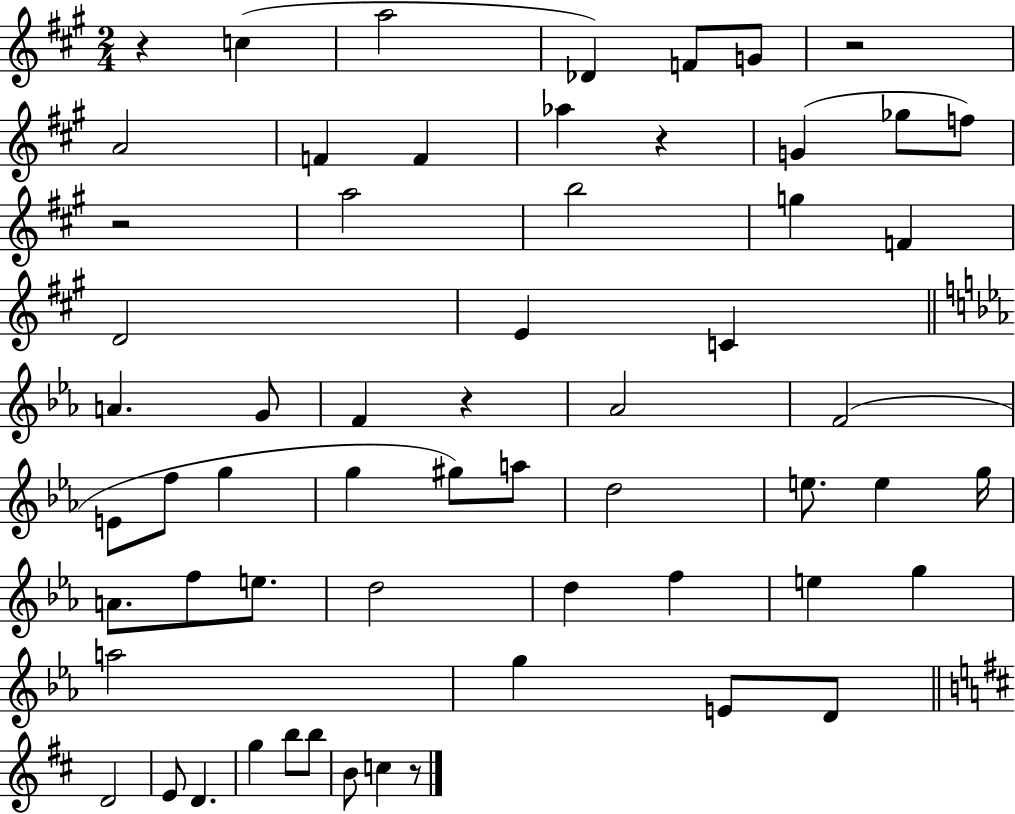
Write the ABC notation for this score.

X:1
T:
M:2/4
L:1/8
K:A
z2 (=c2 | a4 | _D2) =F =G | z4 |
A4 | =F2 =F2 | _a2 z2 | (=G2 _g =f) |
z4 | a4 | b4 | =g2 =F2 |
D4 | E2 =C2 ||
K:Eb
=A3 G | F2 z2 | A4 | (F4 |
=E f g2 | g2 ^g) =a | d4 | =e3/2 =e2 g/2 |
=A3/2 f =e3/2 | d4 | d2 f2 | =e2 g2 |
=a4 | g2 =E D ||
K:D
D4 | E D3 | g2 b b | B =c2 z |]